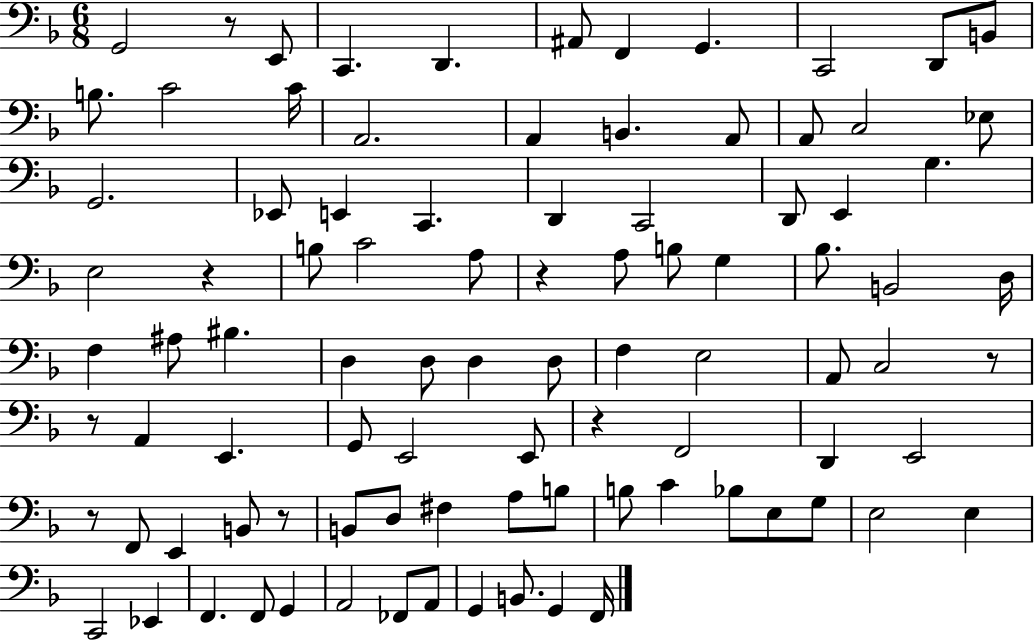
X:1
T:
M:6/8
L:1/8
K:F clef=bass
G,,4 z E,, | C,,3 D,,3 | ^A,, F,,2 G,,3 | C,,4 D,, =B,, |
=B,3/2 C4 C/2 | A,,6 | A,,2 =B,,3 A,, | A,, C,4 _E, |
G,,6 | _E,, =E,,2 C,,3 | D,,2 C,,4 | D,, E,,2 G,3 |
E,4 z2 | =B, C4 A, | z2 A, =B, G,2 | B,3/2 =B,,4 D,/2 |
F,2 ^A, ^B,3 | D,2 D, D,2 D, | F,2 E,4 | A,, C,4 z |
z A,,2 E,,3 | G,, E,,4 E,, | z2 F,,4 | D,,2 E,,4 |
z F,, E,,2 =B,, z | =B,, D, ^F,2 A, =B, | =B, C2 _B, E, G, | E,4 E,2 |
C,,4 _E,,2 | F,,3 F,, G,,2 | A,,4 _F,, A,, | G,,2 =B,,3/2 G,,2 F,,/2 |]